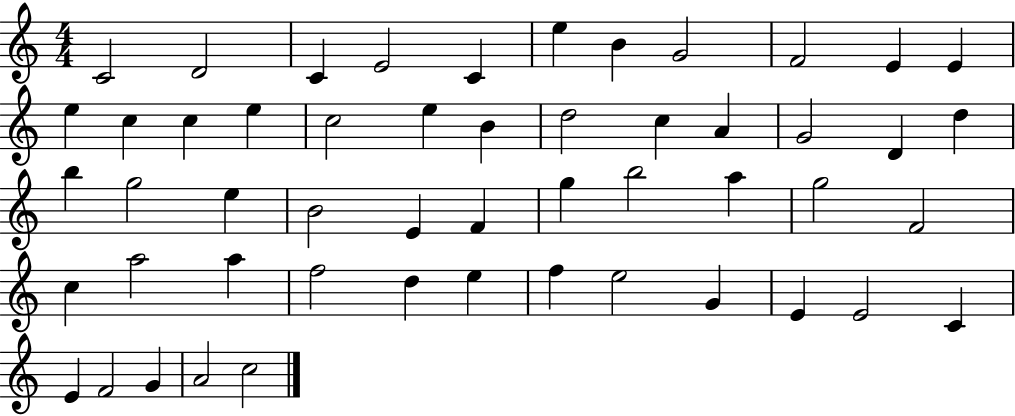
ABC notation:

X:1
T:
M:4/4
L:1/8
K:C
C4 D4 | C2 E4 C2 | e2 B2 G4 | F4 E2 E2 |
e2 c2 c2 e2 | c4 e2 B2 | d4 c2 A2 | G4 D2 d2 |
b2 g4 e2 | B4 E2 F2 | g2 b4 a2 | g4 F4 |
c2 a4 a2 | f4 d2 e2 | f2 e4 G2 | E2 E4 C2 |
E2 F4 G2 | A4 c4 |]